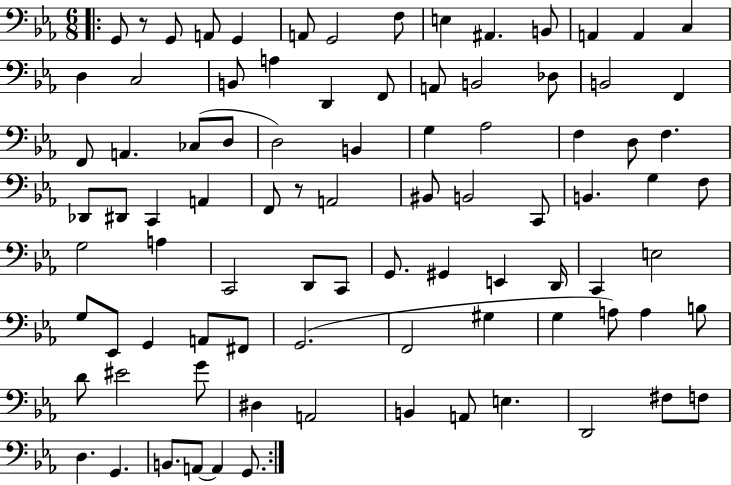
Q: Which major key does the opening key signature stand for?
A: Eb major